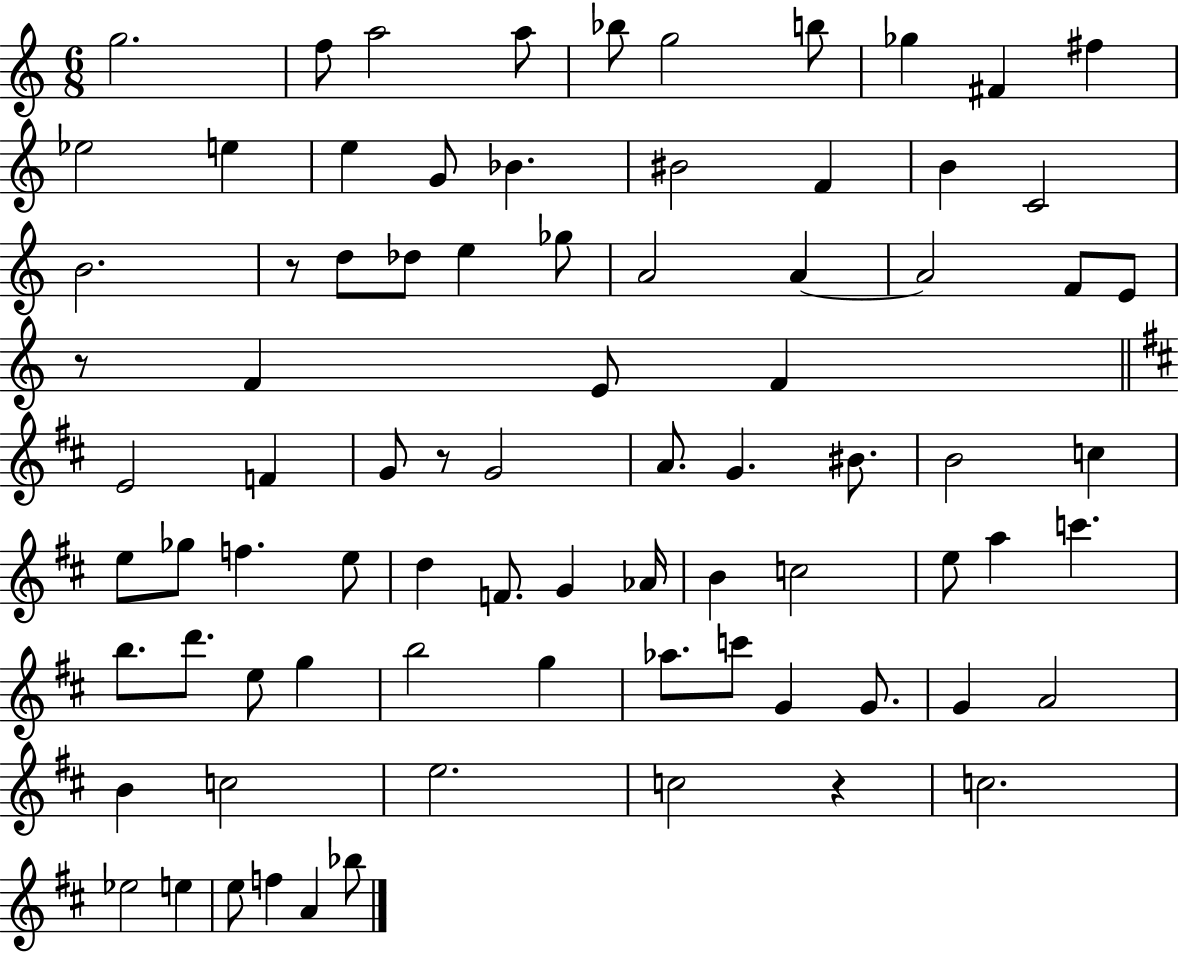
{
  \clef treble
  \numericTimeSignature
  \time 6/8
  \key c \major
  g''2. | f''8 a''2 a''8 | bes''8 g''2 b''8 | ges''4 fis'4 fis''4 | \break ees''2 e''4 | e''4 g'8 bes'4. | bis'2 f'4 | b'4 c'2 | \break b'2. | r8 d''8 des''8 e''4 ges''8 | a'2 a'4~ | a'2 f'8 e'8 | \break r8 f'4 e'8 f'4 | \bar "||" \break \key d \major e'2 f'4 | g'8 r8 g'2 | a'8. g'4. bis'8. | b'2 c''4 | \break e''8 ges''8 f''4. e''8 | d''4 f'8. g'4 aes'16 | b'4 c''2 | e''8 a''4 c'''4. | \break b''8. d'''8. e''8 g''4 | b''2 g''4 | aes''8. c'''8 g'4 g'8. | g'4 a'2 | \break b'4 c''2 | e''2. | c''2 r4 | c''2. | \break ees''2 e''4 | e''8 f''4 a'4 bes''8 | \bar "|."
}